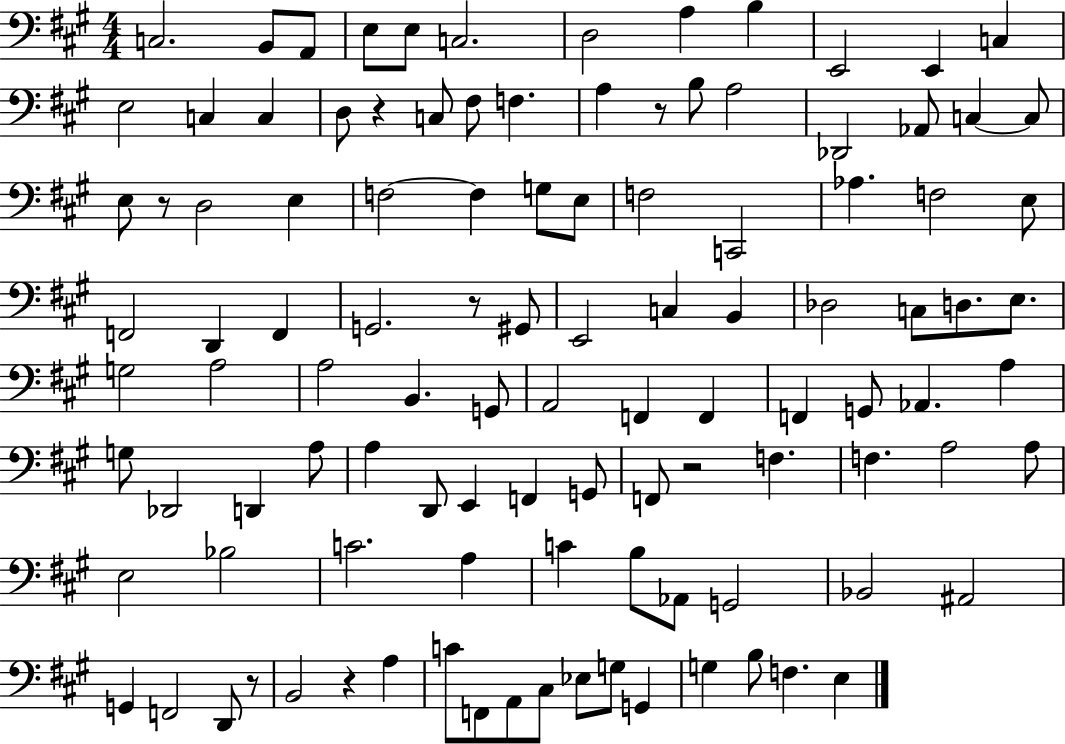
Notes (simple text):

C3/h. B2/e A2/e E3/e E3/e C3/h. D3/h A3/q B3/q E2/h E2/q C3/q E3/h C3/q C3/q D3/e R/q C3/e F#3/e F3/q. A3/q R/e B3/e A3/h Db2/h Ab2/e C3/q C3/e E3/e R/e D3/h E3/q F3/h F3/q G3/e E3/e F3/h C2/h Ab3/q. F3/h E3/e F2/h D2/q F2/q G2/h. R/e G#2/e E2/h C3/q B2/q Db3/h C3/e D3/e. E3/e. G3/h A3/h A3/h B2/q. G2/e A2/h F2/q F2/q F2/q G2/e Ab2/q. A3/q G3/e Db2/h D2/q A3/e A3/q D2/e E2/q F2/q G2/e F2/e R/h F3/q. F3/q. A3/h A3/e E3/h Bb3/h C4/h. A3/q C4/q B3/e Ab2/e G2/h Bb2/h A#2/h G2/q F2/h D2/e R/e B2/h R/q A3/q C4/e F2/e A2/e C#3/e Eb3/e G3/e G2/q G3/q B3/e F3/q. E3/q